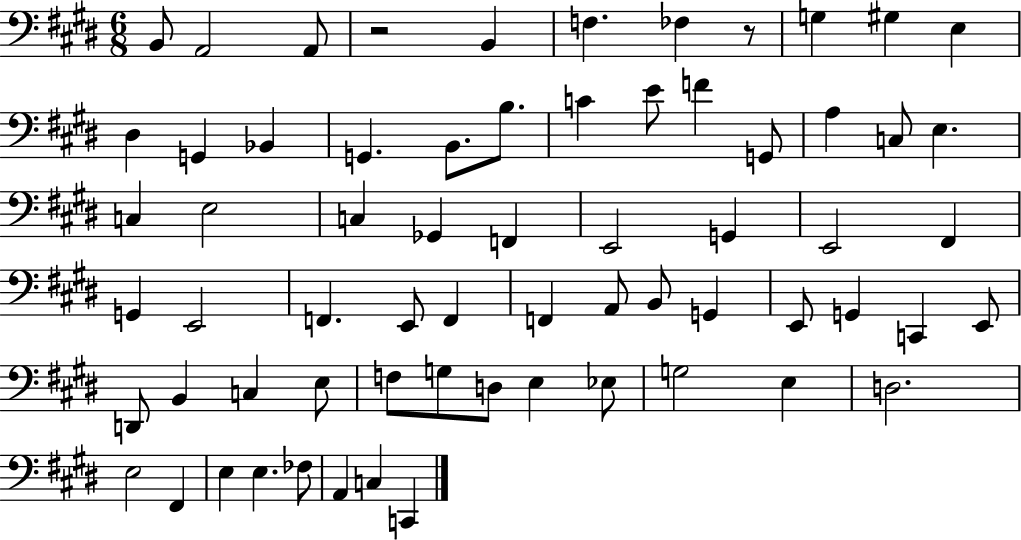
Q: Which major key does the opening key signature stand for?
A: E major